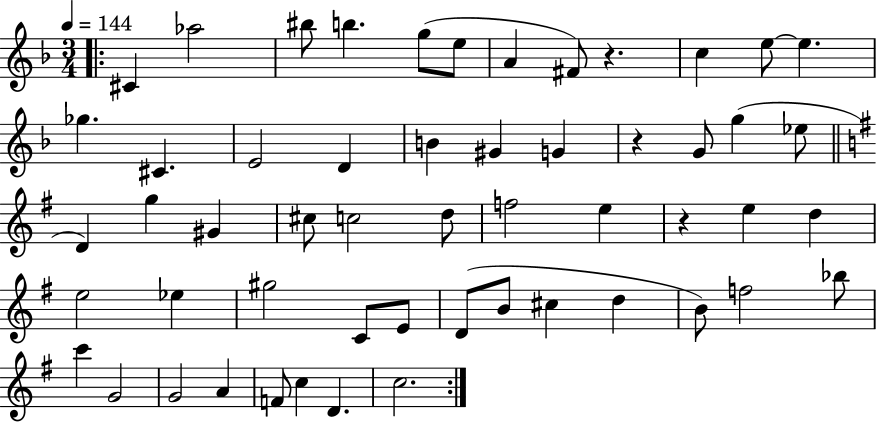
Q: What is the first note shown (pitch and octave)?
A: C#4